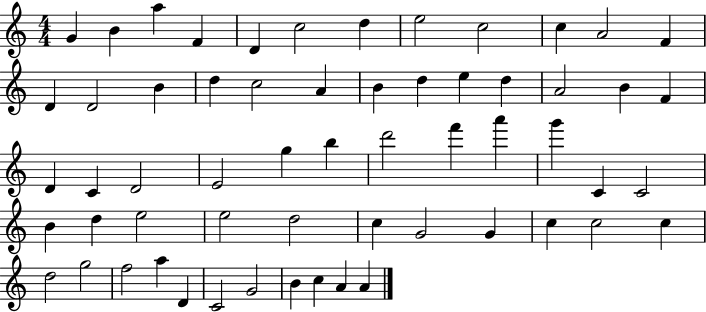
{
  \clef treble
  \numericTimeSignature
  \time 4/4
  \key c \major
  g'4 b'4 a''4 f'4 | d'4 c''2 d''4 | e''2 c''2 | c''4 a'2 f'4 | \break d'4 d'2 b'4 | d''4 c''2 a'4 | b'4 d''4 e''4 d''4 | a'2 b'4 f'4 | \break d'4 c'4 d'2 | e'2 g''4 b''4 | d'''2 f'''4 a'''4 | g'''4 c'4 c'2 | \break b'4 d''4 e''2 | e''2 d''2 | c''4 g'2 g'4 | c''4 c''2 c''4 | \break d''2 g''2 | f''2 a''4 d'4 | c'2 g'2 | b'4 c''4 a'4 a'4 | \break \bar "|."
}